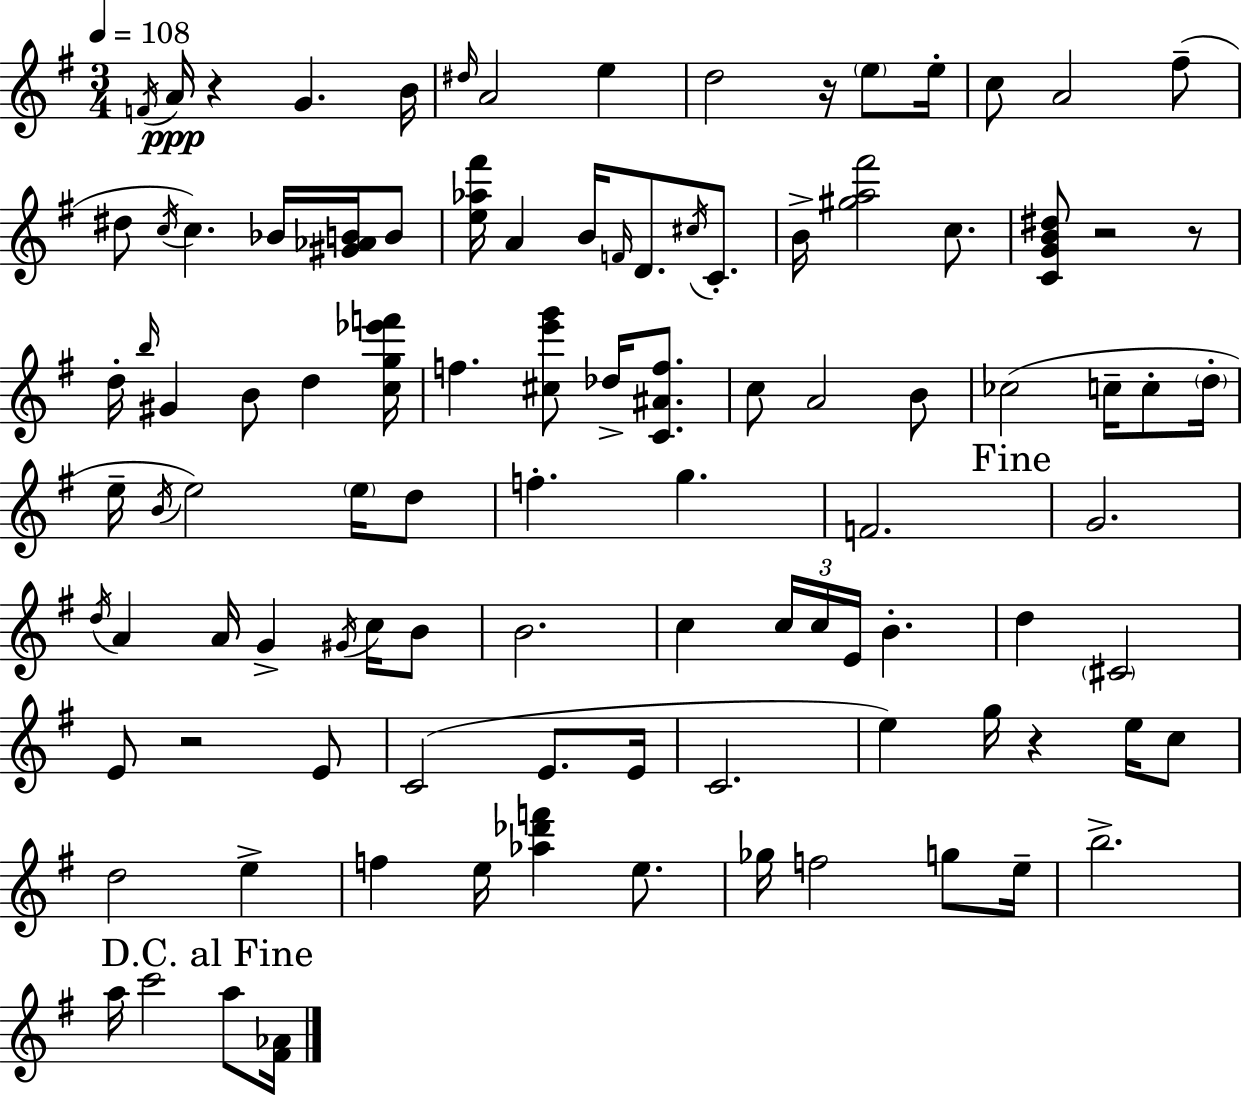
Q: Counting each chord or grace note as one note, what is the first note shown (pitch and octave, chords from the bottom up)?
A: F4